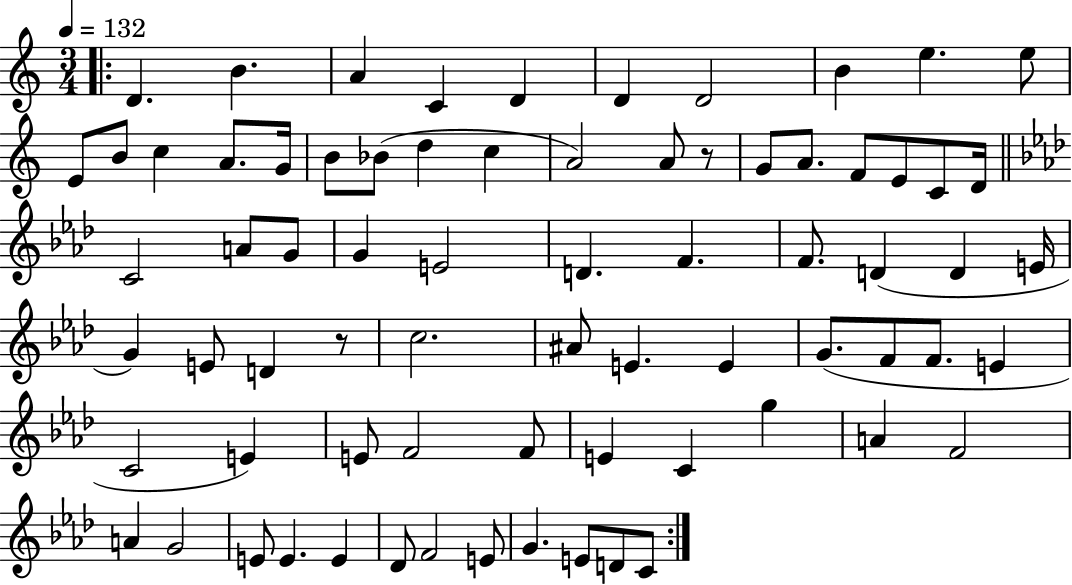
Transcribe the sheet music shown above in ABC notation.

X:1
T:
M:3/4
L:1/8
Q:1/4=132
K:C
|: D3 B3 | A2 C2 D2 | D2 D4 | B2 e3 e |
E B c2 A3/2 G/2 | B (_B d2 c2 | A4) A z | G A3/2 F E C D/2 ||
K:Ab
C4 =A G | G2 =E4 | =D3 F3 | F3/2 (=D2 =D2 =E/2 |
G2) =E =D2 z | c6 | ^A =E3 =E2 | (G3/2 F F3/2 =E2 |
C4 =E2) | =E F4 F | =E2 C2 g2 | =A2 F4 |
=A2 G4 | =E =E3 =E2 | D F4 =E | G3 =E =D C :|